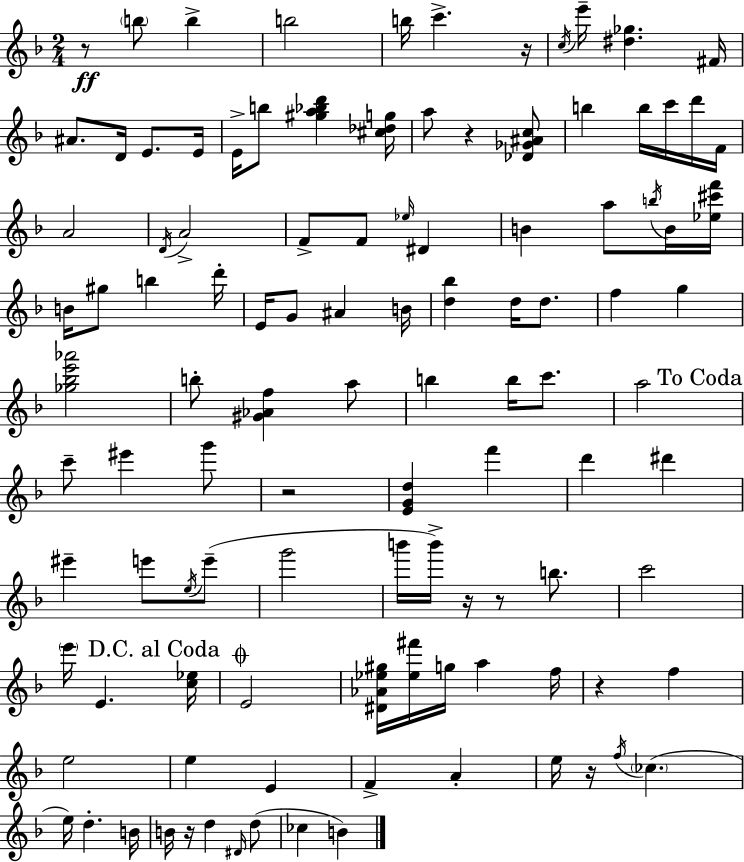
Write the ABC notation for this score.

X:1
T:
M:2/4
L:1/8
K:F
!ff!z =b !accent!=b2 | =b4 | =b/2 !accent!c'3 z/2 | {/c/2} !tenuto!e'/2 [^d_g]3 ^F/2 |
^A3/2 D/2 E3/2 E/2 | !accent!E/2 =b [^ga_bd']2 [^c_d=g]/2 | a z2 [_D_G^Ac] | =b2 =b/2 c'/2 d'/2 F/2 |
A4 | {/D/2} !accent!A4 | !accent!F F {_e/2} ^D2 | =B2 a {/=b/2} =B/2 [_e^c'f']/2 |
=B/2 ^g =b2 .d'/2 | E/2 G ^A2 =B/2 | [db]2 d/2 d3/2 | f2 g2 |
[_gbe'_a']4 | .=b [^G_Af]2 =a | =b2 =b/2 c'3/2 | a4 "^To Coda"|
!tenuto!c' ^e'2 g' | z4 | [EGd]2 f'2 | d'2 ^d'2 |
!tenuto!^e'2 =e' {/=e/2} (!tenuto!=e' | g'4 | =b'/2 !accent!=b'/2) z/2 z =b3/2 | c'4 |
e'/2 E3 [c_e]/2 "^D.C. al Coda"| !coda!E4 | [^D_A_e^g]/2 [_e^f']/2 =g/2 =a2 =f/2 | z2 f2 |
e4 | e2 E2 | !accent!F2 .A2 | e/2 z/2 {/f/2} (_c3 |
e/2) .d3 =B/2 | =B/2 z/2 d2 {^D/2} (=d | _c2 =B2) |]